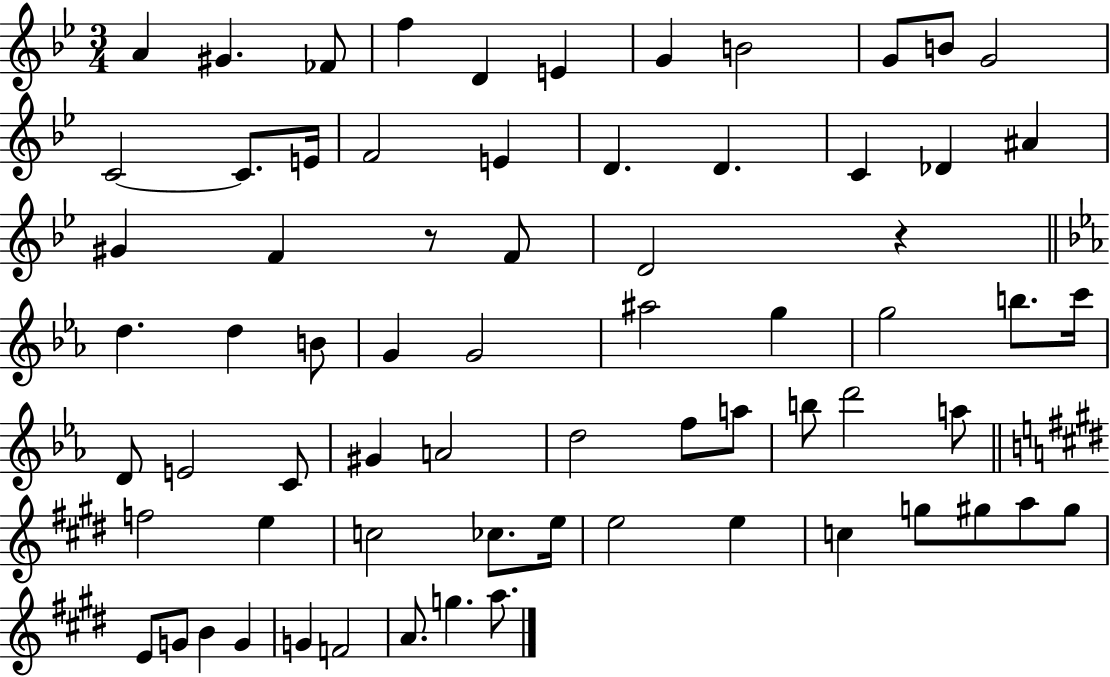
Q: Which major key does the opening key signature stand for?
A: Bb major